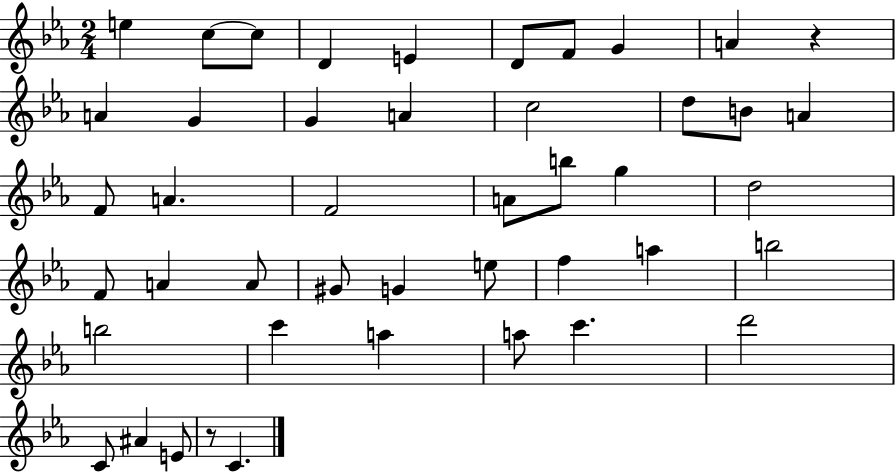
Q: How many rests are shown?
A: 2